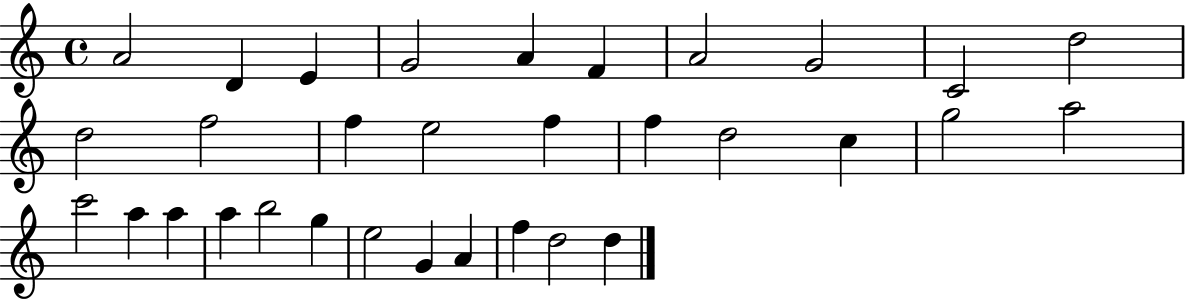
X:1
T:
M:C
L:1/8
K:C
A4 D2 E2 | G4 A2 F2 | A4 G4 | C4 d4 |
d4 f4 | f2 e4 f2 | f2 d4 c2 | g4 a4 |
c'4 a2 a2 | a2 b4 g2 | e4 G2 A2 | f2 d4 d2 |]